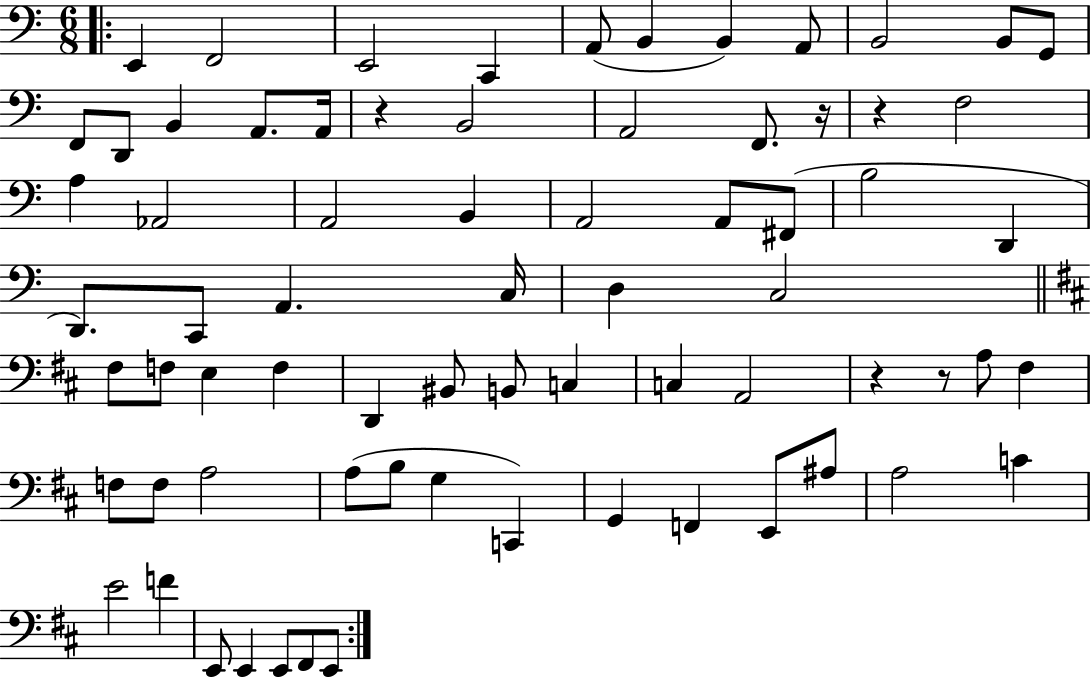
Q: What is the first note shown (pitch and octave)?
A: E2